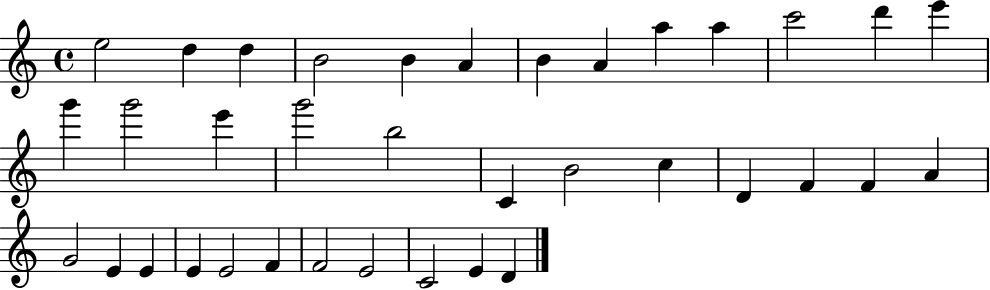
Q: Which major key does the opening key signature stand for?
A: C major